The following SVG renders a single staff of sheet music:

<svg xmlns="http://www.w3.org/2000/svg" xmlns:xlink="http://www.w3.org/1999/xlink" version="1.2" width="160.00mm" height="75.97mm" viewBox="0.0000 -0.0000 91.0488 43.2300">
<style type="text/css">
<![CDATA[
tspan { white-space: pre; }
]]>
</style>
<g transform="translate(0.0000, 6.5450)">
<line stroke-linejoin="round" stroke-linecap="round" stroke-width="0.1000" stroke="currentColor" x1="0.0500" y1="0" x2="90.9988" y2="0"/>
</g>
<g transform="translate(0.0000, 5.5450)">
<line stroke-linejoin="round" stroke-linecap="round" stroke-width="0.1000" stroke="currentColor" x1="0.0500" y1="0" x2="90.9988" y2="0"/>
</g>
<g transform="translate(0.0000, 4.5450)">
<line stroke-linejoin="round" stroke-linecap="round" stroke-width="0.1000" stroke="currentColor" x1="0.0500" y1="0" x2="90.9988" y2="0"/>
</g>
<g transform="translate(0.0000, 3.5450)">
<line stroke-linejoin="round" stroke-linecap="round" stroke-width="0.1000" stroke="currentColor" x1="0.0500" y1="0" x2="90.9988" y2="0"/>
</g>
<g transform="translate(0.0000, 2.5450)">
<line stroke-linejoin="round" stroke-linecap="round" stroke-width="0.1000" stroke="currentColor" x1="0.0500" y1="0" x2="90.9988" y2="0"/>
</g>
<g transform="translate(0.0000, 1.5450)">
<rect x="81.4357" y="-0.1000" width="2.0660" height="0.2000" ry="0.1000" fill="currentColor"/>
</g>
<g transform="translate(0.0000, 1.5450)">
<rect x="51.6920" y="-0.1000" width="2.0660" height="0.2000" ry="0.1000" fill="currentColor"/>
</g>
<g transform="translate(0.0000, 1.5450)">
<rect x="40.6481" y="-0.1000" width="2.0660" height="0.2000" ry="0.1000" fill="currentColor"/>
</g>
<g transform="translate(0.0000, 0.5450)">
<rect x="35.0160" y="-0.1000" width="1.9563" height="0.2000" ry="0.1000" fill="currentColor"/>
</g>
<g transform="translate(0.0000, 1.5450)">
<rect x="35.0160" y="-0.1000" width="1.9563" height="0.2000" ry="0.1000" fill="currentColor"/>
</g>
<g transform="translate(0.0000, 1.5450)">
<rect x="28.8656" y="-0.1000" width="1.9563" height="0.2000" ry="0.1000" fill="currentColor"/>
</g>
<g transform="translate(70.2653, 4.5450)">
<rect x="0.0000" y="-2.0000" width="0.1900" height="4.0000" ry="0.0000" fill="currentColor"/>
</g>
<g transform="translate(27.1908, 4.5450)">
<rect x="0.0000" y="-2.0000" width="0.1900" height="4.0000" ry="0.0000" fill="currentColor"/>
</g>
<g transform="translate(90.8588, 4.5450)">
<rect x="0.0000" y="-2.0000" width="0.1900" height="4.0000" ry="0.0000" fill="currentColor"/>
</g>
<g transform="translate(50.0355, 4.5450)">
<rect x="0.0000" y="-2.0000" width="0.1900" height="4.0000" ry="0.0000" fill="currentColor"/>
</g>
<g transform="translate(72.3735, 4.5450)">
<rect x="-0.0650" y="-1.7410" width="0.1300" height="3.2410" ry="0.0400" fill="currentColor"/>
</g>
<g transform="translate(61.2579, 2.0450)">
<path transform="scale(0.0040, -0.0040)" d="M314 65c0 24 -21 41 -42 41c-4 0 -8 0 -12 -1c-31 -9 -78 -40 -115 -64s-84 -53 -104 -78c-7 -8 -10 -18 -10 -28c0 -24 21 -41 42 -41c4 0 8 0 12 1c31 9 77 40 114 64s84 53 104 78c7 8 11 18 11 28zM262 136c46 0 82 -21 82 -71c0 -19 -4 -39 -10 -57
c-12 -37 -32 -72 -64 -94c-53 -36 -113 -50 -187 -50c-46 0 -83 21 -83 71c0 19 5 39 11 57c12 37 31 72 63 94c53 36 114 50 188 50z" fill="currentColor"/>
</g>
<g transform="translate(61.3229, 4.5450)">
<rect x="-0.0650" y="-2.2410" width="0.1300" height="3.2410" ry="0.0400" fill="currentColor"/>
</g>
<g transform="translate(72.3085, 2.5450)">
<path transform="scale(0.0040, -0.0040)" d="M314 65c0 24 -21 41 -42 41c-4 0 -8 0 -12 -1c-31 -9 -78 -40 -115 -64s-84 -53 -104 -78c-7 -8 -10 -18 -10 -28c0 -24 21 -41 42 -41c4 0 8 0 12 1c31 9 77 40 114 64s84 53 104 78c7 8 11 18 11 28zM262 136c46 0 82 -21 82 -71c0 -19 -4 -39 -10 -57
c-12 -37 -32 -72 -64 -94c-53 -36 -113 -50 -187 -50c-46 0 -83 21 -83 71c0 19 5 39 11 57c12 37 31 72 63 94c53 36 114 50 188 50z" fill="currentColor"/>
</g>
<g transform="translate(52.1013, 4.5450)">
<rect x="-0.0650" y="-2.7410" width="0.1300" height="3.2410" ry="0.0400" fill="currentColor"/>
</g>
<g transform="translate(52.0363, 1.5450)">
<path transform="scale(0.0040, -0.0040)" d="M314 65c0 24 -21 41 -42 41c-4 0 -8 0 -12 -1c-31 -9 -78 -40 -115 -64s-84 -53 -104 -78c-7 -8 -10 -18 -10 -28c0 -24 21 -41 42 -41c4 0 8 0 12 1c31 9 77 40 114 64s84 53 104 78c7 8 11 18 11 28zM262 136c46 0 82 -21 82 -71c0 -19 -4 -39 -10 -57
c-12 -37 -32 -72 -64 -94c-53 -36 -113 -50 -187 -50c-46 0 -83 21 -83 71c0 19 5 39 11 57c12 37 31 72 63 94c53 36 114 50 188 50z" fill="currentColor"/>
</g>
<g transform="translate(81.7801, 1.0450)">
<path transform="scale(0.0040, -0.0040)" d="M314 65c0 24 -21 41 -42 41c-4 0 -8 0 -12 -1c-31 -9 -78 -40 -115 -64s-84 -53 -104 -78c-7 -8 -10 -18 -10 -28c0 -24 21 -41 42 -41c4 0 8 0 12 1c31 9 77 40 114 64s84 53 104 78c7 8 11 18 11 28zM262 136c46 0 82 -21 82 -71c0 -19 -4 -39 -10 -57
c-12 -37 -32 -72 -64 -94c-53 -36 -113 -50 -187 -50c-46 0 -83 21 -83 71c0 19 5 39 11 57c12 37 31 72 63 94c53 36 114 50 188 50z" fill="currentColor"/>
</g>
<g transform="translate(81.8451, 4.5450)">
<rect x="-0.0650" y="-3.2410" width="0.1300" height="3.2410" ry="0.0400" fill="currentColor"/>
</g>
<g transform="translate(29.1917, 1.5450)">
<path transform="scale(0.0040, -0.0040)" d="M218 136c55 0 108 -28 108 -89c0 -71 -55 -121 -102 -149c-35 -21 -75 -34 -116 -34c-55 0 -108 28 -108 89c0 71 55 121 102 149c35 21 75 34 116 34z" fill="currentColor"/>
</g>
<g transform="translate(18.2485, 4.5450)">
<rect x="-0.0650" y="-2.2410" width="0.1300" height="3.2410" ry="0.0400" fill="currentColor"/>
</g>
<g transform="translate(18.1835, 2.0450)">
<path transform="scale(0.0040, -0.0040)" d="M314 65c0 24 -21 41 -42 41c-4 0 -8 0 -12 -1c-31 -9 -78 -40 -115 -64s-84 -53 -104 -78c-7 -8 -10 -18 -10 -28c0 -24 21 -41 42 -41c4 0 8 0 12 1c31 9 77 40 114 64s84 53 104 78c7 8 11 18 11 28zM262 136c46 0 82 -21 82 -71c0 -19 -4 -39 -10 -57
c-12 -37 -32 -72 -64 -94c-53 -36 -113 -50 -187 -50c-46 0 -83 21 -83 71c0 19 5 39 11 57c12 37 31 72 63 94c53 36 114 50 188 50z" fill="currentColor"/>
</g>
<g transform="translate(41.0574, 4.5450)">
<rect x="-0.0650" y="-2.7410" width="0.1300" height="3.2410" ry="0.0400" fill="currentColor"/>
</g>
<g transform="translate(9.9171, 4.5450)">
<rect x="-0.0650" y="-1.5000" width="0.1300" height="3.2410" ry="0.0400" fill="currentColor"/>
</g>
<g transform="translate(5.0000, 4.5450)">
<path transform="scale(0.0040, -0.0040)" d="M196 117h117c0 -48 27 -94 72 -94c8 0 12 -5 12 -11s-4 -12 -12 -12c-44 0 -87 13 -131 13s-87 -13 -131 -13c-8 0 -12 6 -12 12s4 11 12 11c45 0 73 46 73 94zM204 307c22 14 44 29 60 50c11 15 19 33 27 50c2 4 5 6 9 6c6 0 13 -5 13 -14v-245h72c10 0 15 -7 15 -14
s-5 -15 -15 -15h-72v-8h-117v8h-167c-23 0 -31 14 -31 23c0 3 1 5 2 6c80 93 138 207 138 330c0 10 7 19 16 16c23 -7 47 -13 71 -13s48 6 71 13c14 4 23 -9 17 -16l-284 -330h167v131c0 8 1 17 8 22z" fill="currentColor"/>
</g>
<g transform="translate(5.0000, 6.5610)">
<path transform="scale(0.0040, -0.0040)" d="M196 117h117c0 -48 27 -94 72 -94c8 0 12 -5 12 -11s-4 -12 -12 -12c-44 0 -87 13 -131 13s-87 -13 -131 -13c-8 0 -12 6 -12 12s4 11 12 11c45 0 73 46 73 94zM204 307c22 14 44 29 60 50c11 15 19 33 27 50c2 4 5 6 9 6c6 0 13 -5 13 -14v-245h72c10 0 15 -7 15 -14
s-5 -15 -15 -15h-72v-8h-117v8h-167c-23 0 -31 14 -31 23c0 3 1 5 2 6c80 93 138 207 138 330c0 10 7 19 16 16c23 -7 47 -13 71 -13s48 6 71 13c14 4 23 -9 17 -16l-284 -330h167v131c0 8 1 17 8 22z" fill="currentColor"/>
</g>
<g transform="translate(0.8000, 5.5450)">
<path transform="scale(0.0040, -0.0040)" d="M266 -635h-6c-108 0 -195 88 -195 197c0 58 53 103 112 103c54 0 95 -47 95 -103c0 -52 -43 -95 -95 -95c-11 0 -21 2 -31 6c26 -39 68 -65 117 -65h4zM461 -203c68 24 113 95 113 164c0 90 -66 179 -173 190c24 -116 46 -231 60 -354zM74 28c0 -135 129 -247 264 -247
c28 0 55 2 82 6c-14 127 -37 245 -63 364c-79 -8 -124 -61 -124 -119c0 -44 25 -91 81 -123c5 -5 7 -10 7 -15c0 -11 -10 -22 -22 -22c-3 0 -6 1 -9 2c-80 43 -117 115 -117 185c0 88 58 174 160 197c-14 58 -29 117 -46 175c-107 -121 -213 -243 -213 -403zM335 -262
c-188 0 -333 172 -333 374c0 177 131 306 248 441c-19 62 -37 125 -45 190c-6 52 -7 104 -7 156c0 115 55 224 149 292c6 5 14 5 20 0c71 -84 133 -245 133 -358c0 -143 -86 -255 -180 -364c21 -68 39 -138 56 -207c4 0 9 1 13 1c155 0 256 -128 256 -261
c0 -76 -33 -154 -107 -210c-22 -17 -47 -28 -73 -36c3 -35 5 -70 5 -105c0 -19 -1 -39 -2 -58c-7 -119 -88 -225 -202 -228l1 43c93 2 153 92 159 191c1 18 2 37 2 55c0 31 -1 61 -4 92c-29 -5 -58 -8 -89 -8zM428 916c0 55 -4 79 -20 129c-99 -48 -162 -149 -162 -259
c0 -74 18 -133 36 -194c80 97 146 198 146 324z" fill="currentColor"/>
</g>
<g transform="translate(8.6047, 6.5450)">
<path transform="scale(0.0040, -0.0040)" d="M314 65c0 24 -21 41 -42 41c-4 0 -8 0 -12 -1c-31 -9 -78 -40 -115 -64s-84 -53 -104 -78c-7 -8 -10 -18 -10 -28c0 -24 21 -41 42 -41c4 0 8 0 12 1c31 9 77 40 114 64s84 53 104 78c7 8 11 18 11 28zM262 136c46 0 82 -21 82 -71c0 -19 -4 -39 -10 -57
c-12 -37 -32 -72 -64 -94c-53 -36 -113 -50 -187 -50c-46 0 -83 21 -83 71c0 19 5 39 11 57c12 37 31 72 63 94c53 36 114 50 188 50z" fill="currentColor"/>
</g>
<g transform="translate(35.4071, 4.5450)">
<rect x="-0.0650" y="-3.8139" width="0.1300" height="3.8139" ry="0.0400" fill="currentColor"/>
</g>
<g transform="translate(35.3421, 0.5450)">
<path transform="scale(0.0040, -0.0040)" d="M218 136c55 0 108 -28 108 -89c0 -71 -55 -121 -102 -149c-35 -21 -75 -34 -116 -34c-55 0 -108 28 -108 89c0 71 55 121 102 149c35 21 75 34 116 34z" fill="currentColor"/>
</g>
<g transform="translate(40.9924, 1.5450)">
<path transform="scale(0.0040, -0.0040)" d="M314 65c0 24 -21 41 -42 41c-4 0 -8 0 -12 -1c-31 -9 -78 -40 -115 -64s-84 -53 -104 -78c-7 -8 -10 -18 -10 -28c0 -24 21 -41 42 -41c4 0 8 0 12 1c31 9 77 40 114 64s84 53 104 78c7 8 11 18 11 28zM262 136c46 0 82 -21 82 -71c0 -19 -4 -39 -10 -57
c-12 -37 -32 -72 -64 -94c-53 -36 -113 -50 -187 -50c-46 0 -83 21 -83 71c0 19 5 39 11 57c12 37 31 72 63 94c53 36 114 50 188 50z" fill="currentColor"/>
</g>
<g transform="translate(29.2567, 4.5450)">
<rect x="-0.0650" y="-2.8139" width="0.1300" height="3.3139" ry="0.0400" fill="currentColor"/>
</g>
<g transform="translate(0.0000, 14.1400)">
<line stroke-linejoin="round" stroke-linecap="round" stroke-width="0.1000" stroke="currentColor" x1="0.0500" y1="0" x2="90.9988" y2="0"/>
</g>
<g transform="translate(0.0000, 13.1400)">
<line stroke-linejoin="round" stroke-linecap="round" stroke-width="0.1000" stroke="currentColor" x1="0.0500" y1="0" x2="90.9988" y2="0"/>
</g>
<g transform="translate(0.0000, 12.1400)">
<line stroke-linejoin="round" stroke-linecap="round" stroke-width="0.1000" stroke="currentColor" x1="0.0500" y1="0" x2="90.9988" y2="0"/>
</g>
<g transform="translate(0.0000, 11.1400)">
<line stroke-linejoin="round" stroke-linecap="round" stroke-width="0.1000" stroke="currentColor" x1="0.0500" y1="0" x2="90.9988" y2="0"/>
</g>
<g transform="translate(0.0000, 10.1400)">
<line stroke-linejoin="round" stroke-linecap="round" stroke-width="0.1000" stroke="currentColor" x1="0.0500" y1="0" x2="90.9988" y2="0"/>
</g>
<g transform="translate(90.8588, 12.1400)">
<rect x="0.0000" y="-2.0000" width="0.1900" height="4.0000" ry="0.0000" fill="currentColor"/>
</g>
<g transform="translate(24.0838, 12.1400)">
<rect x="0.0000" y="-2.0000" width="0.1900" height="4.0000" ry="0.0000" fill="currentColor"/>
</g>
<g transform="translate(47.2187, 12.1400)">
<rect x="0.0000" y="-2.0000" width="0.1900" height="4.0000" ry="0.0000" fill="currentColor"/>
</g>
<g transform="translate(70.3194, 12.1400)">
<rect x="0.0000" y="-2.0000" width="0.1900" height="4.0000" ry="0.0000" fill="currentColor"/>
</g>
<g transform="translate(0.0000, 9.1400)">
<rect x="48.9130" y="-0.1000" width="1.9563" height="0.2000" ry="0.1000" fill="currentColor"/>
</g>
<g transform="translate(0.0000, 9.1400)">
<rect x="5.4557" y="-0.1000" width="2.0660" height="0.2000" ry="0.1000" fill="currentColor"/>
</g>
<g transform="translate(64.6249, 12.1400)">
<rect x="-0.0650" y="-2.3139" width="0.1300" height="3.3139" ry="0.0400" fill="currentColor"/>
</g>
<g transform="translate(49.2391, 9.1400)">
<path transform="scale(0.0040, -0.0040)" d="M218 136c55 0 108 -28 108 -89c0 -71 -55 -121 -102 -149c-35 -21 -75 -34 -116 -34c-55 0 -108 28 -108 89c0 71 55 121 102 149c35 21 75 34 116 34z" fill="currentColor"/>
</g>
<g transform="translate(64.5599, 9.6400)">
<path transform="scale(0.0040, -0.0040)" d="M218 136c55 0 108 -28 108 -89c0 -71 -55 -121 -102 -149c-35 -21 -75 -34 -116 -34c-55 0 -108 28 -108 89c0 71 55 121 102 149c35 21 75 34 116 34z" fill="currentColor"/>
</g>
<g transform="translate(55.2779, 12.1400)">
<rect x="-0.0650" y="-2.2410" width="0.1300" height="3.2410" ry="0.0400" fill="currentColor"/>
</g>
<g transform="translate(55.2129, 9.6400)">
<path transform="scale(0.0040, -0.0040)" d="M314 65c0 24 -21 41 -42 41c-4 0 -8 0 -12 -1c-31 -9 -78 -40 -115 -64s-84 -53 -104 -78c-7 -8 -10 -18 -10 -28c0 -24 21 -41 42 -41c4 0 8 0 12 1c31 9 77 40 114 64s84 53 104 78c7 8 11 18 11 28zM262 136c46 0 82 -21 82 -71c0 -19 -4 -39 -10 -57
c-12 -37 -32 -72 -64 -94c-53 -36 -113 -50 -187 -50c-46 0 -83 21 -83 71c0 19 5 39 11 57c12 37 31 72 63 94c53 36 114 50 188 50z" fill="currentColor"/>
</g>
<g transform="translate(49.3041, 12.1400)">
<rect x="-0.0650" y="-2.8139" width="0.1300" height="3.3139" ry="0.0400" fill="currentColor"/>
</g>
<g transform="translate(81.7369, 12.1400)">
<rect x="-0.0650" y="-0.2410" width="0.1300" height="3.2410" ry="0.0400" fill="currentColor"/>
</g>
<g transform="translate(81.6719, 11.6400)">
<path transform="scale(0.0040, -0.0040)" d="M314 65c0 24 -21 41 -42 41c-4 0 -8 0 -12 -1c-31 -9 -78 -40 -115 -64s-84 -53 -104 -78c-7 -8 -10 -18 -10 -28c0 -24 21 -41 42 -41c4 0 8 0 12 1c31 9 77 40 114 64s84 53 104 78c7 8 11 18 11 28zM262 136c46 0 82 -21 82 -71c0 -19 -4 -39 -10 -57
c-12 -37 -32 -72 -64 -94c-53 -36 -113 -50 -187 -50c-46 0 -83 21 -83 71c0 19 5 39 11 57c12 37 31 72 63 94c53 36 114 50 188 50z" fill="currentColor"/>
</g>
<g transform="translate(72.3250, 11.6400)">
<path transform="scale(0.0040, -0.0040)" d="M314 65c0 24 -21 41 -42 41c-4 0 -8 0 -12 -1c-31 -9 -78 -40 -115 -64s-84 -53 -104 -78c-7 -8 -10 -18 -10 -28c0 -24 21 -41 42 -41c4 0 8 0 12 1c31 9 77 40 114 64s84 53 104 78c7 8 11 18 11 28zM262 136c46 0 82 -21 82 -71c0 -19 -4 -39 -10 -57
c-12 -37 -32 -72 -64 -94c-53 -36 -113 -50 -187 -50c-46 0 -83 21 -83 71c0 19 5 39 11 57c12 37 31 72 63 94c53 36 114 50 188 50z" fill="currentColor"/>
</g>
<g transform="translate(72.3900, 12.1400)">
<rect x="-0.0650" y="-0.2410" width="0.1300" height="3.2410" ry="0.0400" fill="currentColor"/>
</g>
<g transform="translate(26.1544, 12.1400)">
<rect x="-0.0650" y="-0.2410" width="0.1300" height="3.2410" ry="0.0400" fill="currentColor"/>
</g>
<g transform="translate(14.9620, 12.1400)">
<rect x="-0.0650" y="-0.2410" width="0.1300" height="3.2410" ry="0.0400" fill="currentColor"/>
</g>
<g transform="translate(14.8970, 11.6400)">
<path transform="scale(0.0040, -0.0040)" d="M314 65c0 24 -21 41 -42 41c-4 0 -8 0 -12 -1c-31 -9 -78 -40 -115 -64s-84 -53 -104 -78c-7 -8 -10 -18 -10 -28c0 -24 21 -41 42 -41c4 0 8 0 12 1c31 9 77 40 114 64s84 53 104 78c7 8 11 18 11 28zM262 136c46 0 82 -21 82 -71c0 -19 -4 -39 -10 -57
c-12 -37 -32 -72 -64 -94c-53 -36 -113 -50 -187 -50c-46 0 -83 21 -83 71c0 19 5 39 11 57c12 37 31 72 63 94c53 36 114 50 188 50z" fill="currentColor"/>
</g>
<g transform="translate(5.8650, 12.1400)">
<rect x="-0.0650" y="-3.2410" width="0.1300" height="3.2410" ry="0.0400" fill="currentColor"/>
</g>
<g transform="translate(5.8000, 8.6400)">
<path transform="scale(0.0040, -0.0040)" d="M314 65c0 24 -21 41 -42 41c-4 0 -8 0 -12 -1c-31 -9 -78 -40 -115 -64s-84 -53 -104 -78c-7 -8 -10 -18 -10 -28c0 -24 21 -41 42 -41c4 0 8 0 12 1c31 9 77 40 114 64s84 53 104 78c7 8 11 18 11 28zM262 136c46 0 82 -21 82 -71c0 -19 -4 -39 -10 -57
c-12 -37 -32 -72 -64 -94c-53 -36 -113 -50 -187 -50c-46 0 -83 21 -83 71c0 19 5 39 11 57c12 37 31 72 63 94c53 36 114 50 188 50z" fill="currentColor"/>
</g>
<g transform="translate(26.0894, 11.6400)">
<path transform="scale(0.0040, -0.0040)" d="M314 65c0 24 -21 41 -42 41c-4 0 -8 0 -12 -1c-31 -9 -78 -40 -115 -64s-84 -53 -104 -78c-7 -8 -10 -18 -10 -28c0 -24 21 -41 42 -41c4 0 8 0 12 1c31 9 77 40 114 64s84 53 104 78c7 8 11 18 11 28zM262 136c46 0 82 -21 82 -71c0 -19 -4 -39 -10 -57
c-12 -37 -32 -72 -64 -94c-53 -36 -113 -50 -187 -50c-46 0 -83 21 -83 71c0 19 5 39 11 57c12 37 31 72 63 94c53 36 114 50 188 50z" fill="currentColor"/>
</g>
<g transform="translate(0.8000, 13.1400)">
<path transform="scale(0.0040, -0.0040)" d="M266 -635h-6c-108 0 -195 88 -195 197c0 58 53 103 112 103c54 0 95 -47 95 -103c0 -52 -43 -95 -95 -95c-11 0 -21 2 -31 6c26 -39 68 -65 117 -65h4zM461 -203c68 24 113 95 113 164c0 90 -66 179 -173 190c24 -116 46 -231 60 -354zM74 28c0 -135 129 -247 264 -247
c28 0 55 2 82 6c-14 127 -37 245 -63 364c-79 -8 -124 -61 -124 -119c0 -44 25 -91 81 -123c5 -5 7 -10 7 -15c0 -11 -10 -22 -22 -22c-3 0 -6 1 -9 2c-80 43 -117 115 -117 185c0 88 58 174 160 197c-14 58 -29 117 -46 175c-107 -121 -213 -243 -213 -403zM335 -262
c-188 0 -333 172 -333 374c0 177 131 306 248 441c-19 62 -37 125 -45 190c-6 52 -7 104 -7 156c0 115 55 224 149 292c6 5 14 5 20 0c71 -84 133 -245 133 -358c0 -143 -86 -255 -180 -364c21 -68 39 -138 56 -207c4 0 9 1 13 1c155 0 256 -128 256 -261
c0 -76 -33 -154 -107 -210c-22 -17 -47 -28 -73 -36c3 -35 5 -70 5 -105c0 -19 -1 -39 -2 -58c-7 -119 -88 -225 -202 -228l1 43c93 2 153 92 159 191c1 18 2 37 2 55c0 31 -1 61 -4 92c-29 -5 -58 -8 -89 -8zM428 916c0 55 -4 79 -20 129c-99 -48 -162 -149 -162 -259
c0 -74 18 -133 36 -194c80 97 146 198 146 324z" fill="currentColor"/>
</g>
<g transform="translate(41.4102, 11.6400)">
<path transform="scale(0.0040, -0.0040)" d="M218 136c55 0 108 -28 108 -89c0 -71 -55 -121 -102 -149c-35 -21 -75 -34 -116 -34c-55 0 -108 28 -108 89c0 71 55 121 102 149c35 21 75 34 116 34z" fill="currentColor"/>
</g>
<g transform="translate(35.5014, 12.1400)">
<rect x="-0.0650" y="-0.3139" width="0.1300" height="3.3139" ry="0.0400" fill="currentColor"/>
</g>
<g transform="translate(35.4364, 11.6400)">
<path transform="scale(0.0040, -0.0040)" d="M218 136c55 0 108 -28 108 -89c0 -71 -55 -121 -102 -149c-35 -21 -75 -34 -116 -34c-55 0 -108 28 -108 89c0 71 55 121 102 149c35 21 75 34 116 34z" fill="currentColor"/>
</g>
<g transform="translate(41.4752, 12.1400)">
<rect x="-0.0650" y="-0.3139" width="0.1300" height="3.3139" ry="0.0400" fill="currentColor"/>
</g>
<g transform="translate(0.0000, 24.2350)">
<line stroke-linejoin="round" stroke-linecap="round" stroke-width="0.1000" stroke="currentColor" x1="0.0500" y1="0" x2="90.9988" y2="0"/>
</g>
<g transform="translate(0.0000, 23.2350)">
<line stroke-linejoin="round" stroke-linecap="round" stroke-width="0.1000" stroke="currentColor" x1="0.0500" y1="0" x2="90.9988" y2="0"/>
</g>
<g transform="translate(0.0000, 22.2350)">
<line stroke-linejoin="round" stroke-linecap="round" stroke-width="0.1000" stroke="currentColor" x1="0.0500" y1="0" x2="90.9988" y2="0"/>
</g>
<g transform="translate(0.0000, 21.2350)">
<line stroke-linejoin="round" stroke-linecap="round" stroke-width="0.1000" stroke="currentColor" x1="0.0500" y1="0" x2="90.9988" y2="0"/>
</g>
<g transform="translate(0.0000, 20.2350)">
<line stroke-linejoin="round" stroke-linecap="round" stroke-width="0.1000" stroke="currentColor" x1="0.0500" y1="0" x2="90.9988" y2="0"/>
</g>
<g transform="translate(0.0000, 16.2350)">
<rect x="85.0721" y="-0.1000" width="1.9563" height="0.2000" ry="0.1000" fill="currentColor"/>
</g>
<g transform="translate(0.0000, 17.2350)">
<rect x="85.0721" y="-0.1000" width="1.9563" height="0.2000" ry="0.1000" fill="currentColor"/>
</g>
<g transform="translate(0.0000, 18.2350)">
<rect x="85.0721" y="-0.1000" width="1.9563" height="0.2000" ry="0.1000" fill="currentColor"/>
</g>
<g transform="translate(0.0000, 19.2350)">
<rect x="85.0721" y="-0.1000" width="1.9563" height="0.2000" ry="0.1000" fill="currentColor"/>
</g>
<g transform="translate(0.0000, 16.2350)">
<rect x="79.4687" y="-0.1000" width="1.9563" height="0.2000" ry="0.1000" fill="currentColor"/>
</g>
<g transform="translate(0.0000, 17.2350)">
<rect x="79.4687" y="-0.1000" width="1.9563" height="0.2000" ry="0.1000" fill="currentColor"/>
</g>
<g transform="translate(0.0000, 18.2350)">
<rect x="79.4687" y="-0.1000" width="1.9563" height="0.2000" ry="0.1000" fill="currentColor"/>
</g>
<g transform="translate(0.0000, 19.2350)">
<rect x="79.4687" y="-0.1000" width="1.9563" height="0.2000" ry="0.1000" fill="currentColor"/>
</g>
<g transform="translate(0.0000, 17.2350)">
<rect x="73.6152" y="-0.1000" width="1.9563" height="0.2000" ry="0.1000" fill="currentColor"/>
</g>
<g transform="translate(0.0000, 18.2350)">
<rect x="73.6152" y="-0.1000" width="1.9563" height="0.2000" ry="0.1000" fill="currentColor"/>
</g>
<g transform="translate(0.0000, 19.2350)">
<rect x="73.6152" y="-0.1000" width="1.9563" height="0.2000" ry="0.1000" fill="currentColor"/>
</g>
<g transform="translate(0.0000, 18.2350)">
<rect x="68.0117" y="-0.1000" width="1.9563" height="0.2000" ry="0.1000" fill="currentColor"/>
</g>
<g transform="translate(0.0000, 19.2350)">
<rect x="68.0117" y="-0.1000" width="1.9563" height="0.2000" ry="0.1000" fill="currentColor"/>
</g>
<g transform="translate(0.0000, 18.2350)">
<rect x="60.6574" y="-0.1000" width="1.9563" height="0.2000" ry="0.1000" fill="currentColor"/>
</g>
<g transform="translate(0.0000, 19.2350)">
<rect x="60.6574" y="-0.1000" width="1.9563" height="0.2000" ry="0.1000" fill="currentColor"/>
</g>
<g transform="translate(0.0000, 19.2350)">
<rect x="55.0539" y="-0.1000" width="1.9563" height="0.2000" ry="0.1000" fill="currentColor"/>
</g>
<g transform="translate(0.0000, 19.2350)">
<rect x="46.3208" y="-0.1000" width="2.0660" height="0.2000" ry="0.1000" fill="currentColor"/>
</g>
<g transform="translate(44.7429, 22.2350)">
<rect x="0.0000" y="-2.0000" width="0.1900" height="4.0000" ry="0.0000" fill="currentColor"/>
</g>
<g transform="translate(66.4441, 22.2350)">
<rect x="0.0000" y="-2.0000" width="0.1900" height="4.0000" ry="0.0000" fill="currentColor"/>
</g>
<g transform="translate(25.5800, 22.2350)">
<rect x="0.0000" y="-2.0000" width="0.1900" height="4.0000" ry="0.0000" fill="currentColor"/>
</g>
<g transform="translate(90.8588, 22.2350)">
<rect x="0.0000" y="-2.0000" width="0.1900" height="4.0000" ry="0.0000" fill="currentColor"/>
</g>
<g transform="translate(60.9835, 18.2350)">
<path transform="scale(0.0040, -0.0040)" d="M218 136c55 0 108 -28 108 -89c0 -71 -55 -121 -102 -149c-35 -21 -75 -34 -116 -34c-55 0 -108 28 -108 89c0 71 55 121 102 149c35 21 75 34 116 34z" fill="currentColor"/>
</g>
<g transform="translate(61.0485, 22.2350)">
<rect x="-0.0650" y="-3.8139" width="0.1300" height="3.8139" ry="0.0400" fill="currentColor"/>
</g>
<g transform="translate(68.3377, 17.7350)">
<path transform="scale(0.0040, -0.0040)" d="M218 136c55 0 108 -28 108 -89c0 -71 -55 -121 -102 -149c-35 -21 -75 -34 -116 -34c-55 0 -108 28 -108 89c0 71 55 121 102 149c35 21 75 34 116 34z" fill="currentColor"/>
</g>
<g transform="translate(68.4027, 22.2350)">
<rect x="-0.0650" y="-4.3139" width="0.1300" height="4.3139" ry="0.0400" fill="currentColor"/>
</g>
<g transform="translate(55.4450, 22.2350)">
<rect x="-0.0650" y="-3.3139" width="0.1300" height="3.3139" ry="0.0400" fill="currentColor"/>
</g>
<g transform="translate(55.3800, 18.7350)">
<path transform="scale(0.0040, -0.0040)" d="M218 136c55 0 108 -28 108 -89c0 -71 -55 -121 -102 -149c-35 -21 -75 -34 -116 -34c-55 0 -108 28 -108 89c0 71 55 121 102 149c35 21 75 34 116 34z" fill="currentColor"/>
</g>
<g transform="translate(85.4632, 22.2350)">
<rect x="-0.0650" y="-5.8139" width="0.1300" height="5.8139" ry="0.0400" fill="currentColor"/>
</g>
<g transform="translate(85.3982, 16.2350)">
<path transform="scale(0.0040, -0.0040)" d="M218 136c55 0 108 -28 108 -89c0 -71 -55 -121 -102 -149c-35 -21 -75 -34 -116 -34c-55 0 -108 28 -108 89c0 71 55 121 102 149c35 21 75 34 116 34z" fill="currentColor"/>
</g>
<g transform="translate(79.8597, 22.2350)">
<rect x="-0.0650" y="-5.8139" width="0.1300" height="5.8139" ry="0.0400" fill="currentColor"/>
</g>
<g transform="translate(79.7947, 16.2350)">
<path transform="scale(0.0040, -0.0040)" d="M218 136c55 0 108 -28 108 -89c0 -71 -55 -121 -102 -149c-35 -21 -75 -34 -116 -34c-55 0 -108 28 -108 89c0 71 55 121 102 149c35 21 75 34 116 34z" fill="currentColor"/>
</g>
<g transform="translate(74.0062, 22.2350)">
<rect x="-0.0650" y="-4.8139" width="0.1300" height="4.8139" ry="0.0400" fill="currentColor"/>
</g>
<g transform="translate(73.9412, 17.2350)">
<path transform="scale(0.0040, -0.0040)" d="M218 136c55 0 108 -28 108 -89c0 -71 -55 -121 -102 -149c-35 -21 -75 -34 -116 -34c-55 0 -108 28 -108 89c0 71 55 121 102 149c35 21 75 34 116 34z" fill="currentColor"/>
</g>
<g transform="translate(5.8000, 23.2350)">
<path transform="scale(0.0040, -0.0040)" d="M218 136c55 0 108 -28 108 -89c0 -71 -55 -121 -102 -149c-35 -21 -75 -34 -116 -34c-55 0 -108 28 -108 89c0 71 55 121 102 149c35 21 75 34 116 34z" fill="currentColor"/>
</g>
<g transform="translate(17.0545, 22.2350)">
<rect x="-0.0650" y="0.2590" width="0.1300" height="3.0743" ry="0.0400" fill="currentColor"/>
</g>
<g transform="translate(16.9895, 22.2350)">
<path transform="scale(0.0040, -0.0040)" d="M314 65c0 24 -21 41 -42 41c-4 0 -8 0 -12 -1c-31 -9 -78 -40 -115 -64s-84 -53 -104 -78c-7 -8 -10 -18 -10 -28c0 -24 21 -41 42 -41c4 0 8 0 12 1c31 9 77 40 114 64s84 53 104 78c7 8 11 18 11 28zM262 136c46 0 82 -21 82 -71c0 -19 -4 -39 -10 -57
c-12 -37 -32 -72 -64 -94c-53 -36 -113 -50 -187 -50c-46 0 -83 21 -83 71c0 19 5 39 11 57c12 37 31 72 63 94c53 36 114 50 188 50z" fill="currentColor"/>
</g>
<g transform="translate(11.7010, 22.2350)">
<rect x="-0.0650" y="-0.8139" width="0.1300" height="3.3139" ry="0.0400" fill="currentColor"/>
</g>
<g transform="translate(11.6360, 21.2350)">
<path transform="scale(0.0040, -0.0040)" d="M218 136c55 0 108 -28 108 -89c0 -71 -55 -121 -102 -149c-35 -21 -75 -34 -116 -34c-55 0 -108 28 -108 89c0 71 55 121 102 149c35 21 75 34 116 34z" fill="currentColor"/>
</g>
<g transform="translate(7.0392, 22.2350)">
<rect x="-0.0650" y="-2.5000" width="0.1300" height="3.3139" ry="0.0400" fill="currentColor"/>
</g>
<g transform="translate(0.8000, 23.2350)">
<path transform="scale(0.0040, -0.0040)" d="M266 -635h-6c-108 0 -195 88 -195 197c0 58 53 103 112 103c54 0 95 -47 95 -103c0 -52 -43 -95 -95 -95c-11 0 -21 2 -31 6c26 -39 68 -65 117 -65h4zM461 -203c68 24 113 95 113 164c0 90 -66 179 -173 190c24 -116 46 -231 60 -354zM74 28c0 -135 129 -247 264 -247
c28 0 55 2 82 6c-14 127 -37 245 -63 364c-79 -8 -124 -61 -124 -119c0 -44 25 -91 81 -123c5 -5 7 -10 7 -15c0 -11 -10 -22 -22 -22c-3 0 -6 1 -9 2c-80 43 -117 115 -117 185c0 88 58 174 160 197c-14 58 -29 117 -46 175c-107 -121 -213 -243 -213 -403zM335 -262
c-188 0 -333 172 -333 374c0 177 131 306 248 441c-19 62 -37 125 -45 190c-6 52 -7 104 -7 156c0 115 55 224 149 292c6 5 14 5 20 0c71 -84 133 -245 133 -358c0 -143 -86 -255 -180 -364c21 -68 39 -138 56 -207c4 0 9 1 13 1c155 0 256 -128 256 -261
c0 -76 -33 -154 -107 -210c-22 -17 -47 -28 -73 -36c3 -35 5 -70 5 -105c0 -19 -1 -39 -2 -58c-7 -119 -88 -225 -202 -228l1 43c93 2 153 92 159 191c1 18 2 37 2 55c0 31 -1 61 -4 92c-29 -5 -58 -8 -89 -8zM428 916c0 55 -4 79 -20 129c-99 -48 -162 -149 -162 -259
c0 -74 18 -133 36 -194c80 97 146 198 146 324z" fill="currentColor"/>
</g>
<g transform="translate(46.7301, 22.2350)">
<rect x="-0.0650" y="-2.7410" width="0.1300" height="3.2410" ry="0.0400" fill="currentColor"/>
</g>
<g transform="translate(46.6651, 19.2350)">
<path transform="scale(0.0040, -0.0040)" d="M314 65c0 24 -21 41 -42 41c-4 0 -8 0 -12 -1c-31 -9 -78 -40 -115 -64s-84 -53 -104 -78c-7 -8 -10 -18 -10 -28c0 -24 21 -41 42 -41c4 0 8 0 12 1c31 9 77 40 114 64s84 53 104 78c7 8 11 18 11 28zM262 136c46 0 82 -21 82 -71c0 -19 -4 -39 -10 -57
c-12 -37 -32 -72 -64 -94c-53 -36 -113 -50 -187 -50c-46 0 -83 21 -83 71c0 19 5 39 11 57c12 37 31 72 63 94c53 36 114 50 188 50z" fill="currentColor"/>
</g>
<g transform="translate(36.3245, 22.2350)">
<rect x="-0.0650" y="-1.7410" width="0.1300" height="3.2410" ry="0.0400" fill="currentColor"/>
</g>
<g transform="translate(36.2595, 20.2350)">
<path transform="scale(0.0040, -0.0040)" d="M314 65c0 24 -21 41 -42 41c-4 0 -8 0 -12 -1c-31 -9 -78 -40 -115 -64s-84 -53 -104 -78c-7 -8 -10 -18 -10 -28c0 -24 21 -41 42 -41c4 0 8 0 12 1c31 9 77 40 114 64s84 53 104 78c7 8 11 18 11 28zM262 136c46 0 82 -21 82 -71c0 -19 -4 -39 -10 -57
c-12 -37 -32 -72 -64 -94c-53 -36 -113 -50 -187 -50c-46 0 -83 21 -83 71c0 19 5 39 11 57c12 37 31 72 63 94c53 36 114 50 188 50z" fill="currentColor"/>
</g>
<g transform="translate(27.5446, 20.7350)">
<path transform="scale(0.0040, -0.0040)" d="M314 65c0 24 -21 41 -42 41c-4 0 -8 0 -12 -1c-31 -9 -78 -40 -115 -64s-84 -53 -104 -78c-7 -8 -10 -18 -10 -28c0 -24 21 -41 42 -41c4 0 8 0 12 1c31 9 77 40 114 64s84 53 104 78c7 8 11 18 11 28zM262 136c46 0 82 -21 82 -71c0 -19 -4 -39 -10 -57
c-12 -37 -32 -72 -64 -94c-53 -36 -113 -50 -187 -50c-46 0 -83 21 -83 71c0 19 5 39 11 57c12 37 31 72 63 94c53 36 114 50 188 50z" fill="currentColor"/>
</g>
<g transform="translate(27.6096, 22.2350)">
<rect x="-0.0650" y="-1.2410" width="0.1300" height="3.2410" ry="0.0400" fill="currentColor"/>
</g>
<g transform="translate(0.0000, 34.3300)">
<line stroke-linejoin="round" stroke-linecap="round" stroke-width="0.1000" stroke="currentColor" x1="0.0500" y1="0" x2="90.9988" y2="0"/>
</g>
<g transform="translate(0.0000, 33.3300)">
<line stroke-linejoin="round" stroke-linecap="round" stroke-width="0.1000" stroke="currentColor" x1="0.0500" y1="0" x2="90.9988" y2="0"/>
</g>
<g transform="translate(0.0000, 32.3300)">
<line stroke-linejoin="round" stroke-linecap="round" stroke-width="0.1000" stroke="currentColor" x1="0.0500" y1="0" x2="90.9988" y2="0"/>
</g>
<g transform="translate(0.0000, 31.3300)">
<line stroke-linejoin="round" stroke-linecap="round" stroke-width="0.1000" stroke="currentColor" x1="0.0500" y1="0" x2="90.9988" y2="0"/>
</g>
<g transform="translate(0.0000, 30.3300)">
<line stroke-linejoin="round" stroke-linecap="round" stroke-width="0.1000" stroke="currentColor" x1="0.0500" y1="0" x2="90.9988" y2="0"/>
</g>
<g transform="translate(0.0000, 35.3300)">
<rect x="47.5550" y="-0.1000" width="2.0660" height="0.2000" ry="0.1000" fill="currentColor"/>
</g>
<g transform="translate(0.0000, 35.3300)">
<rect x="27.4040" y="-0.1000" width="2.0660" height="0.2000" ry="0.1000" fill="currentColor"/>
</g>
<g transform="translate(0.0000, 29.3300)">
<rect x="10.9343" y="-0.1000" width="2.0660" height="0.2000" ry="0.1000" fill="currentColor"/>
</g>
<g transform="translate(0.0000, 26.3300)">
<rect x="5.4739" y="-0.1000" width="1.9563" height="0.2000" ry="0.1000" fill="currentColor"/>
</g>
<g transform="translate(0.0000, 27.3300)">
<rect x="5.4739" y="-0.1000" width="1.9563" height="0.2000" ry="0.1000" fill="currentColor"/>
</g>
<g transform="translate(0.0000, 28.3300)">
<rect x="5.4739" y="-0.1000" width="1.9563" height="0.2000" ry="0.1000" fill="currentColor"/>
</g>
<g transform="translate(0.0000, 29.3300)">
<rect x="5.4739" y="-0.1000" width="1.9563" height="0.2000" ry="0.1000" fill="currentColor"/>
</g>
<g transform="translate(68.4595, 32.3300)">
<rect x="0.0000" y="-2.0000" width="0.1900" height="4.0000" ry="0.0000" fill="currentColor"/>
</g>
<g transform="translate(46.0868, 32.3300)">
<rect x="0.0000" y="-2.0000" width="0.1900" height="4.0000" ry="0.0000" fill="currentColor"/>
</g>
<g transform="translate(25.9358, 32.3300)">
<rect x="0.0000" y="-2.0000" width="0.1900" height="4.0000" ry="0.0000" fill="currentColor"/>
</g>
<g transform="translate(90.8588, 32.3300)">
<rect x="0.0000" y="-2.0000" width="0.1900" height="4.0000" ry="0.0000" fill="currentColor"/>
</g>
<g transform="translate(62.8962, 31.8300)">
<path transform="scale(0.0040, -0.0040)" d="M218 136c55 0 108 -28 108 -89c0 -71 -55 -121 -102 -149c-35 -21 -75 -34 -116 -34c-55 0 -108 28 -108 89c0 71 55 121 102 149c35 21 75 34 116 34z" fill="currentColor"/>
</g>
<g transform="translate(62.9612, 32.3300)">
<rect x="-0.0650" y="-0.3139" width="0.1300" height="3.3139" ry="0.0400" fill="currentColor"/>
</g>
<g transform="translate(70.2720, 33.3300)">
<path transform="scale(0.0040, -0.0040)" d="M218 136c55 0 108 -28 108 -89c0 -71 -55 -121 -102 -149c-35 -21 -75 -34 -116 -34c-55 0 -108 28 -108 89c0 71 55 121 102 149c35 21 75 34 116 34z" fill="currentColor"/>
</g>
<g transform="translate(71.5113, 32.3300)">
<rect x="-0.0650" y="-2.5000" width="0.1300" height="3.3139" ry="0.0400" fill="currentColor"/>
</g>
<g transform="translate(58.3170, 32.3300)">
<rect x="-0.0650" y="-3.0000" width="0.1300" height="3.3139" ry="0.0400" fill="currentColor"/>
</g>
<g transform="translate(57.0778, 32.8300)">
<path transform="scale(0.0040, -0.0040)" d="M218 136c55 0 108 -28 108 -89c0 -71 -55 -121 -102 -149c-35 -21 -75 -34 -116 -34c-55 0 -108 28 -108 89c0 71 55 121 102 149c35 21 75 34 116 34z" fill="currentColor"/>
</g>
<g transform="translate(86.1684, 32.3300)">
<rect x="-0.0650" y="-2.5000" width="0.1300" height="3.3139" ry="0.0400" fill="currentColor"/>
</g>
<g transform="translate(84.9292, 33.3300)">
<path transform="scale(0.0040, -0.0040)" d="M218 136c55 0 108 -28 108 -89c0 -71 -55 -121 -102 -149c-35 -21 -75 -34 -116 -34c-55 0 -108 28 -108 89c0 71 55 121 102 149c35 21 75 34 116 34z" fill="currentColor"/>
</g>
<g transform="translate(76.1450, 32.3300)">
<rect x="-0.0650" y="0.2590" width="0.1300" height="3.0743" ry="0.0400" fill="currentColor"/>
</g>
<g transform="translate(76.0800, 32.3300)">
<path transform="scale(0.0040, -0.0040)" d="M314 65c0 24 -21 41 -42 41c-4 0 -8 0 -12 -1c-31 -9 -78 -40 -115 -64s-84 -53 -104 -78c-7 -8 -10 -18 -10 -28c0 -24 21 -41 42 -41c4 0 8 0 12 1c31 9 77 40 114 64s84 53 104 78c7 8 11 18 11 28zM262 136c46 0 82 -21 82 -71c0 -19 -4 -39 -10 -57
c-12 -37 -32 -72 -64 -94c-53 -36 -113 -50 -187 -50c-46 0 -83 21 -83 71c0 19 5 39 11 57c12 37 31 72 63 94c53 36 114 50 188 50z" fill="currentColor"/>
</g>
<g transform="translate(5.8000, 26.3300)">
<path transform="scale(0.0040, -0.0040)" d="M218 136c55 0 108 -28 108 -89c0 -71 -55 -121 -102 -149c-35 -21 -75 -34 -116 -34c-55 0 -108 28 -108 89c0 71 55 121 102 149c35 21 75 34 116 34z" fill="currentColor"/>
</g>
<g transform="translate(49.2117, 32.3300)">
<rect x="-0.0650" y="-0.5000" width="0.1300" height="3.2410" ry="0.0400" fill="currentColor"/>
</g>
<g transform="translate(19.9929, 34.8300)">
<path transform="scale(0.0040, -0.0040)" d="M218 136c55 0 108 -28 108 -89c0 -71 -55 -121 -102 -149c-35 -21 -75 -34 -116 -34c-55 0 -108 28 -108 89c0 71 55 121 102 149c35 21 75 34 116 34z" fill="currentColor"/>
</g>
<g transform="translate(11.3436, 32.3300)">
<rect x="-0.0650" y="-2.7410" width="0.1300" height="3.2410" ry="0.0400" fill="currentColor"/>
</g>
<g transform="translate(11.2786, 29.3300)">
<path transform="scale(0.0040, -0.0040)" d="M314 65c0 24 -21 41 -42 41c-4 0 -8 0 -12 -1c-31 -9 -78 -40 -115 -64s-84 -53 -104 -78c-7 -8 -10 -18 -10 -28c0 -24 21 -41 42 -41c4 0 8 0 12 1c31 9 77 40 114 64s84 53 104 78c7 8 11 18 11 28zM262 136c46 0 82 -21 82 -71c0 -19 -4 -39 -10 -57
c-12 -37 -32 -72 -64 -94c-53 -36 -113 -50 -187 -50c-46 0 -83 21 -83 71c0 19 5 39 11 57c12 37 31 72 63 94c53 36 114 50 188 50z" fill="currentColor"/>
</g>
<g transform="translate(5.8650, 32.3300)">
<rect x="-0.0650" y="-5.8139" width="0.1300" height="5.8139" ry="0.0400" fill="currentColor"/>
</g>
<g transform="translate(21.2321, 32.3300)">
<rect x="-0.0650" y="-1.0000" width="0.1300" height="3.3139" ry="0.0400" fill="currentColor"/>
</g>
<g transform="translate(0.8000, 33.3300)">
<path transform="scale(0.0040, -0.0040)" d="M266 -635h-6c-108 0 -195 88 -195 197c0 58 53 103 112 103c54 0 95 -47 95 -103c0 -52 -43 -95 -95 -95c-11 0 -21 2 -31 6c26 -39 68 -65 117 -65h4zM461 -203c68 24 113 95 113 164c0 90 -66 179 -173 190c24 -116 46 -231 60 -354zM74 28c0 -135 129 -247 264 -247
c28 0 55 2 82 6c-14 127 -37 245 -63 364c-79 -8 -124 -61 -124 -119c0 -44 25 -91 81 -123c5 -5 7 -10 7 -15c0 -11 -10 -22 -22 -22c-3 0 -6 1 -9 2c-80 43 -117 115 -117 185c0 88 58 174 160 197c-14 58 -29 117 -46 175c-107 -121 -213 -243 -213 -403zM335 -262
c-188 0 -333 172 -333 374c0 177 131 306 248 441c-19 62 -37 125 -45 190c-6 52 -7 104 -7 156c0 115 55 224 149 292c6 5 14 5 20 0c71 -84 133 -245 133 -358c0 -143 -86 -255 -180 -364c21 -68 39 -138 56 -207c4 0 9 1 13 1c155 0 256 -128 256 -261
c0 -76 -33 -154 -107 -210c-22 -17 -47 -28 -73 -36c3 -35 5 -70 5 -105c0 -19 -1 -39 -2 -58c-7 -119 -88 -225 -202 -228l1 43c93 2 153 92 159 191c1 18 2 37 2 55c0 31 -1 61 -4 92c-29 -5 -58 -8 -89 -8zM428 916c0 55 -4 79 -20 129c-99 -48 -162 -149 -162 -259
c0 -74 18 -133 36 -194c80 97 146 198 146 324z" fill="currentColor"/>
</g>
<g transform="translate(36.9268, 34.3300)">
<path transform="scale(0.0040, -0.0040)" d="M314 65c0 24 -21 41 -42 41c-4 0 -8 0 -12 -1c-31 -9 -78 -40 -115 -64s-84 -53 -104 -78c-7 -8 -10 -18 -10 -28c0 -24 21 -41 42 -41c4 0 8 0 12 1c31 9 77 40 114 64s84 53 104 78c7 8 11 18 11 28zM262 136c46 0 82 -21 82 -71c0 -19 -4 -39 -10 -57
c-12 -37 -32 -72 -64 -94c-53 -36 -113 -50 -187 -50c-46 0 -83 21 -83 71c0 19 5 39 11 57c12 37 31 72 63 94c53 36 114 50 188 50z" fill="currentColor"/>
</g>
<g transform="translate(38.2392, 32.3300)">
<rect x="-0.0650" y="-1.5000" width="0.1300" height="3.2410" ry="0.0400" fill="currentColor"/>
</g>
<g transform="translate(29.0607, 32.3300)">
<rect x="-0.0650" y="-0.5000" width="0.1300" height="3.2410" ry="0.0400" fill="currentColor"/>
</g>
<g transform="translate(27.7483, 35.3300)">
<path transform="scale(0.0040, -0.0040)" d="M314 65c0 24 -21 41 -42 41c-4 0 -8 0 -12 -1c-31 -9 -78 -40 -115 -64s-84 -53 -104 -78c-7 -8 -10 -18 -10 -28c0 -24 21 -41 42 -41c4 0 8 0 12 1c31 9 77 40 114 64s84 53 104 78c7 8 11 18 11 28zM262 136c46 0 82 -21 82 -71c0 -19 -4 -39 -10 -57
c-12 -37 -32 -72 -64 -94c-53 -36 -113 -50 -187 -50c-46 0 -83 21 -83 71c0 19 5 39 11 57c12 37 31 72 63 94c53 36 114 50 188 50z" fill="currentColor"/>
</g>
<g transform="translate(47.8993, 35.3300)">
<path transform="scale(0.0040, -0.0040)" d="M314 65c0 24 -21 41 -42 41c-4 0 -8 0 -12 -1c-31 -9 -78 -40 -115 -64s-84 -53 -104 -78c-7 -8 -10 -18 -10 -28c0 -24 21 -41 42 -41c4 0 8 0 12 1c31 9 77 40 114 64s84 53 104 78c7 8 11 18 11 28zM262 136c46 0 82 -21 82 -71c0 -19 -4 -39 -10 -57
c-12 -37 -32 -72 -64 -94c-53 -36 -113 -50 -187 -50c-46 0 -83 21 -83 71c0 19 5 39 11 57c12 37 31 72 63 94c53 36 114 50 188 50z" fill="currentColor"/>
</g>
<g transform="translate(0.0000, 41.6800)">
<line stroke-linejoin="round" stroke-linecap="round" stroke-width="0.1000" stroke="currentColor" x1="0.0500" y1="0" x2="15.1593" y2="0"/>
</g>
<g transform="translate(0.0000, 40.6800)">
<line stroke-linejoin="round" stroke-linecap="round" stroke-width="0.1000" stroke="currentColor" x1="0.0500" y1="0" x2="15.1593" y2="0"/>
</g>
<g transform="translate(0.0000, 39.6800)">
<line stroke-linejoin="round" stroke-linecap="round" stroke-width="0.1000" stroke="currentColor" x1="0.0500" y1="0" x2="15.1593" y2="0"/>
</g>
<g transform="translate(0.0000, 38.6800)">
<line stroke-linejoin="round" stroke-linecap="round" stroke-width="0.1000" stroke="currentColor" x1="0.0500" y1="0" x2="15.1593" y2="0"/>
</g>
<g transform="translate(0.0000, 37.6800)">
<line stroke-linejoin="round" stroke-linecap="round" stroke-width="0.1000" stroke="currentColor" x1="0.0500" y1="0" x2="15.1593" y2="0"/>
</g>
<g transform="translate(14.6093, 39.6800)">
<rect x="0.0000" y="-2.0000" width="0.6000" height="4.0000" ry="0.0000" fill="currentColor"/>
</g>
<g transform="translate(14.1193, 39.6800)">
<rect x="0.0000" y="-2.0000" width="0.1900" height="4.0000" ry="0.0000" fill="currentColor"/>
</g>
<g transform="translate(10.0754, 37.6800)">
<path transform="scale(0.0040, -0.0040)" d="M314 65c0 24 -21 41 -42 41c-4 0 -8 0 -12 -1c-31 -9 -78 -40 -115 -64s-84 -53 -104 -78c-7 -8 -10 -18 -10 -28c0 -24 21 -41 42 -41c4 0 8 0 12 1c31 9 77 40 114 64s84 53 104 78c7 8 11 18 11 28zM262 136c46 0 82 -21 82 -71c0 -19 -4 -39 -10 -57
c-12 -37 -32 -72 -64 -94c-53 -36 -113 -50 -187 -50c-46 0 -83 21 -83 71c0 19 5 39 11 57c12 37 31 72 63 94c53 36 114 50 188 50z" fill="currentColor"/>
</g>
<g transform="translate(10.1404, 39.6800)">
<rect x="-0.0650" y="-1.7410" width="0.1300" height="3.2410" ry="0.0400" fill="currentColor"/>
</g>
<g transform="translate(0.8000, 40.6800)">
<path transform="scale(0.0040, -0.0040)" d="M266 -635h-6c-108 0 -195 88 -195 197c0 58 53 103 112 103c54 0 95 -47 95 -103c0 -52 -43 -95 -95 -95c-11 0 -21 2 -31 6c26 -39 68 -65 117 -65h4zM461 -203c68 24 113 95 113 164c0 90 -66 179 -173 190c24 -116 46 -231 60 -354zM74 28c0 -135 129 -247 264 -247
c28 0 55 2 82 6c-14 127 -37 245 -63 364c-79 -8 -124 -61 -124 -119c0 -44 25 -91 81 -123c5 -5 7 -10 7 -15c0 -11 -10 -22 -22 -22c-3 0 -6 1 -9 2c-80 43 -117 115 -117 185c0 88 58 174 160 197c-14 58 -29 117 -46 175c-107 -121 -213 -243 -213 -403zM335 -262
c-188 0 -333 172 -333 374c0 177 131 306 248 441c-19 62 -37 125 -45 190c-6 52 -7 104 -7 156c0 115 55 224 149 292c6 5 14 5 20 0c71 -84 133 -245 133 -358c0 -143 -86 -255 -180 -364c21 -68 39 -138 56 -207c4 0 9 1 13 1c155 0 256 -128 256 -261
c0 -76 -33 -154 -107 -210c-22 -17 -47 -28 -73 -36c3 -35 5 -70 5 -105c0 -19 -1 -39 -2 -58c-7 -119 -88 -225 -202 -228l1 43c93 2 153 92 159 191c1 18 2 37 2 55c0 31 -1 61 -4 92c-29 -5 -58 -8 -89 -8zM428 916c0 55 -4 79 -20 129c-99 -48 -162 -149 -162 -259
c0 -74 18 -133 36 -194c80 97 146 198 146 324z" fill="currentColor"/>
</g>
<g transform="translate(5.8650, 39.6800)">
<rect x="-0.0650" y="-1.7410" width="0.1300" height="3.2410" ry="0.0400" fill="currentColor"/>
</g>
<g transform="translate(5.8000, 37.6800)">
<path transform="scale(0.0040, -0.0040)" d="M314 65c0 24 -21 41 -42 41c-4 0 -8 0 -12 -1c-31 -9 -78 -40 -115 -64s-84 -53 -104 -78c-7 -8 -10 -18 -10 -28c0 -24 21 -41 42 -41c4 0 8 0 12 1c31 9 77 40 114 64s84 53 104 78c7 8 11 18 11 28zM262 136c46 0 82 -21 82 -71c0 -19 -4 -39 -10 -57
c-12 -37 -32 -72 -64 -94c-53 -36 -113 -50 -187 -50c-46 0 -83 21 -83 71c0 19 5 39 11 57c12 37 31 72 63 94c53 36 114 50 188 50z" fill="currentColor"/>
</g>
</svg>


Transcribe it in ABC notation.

X:1
T:
M:4/4
L:1/8
K:C
E4 g4 | a2 c'2 a4 | a4 g4 | f4 b4 |
b4 c4 | c4 c2 c2 | a2 g4 g2 | c4 c4 |
G2 d2 B4 | e4 f4 | a4 b2 c'2 | d'2 e'2 g'2 g'2 |
g'2 a4 D2 | C4 E4 | C4 A2 c2 | G2 B4 G2 |
f4 f4 |]